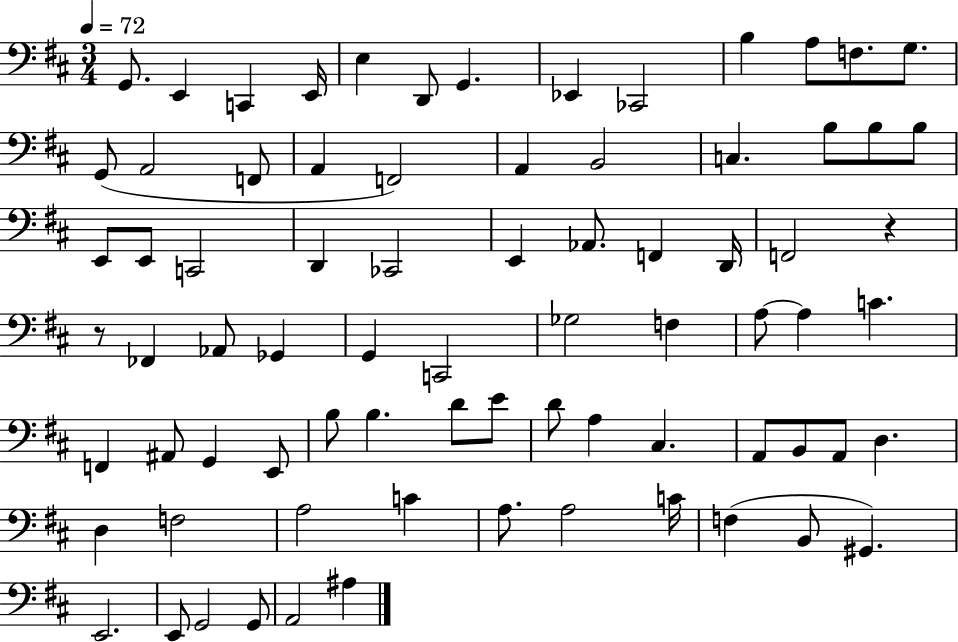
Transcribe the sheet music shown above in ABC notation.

X:1
T:
M:3/4
L:1/8
Q:1/4=72
K:D clef=bass
G,,3/2 E,,2 =C,,2 E,,/2 | E,2 D,, G,,3 | _E,,2 _C,,4 | B,2 A, =F,3/2 G,3/2 |
(G,, A,,4 =F,, | A,,2 =F,,4) | A,,2 B,,4 | =C,3 B, B, B, |
E,, E,, =C,,4 | D,,2 _C,,4 | E,,2 _A,,3/2 =F,,2 D,,/2 | =F,,4 z2 |
z _F,,2 _A,, _G,,2 | G,,2 =C,,4 | _G,4 =F,2 | A,- A,2 =C3 |
=F,,2 ^A,, G,,2 E,, | B, B,3 D E | D A,2 C,3 | A,, B,, A,, D,3 |
D,2 =F,4 | A,4 =C2 | A,3/2 A,4 =C/2 | (=F,2 B,, ^G,,3) |
E,,6 | E,, G,,4 G,, | A,,4 ^A,2 |]